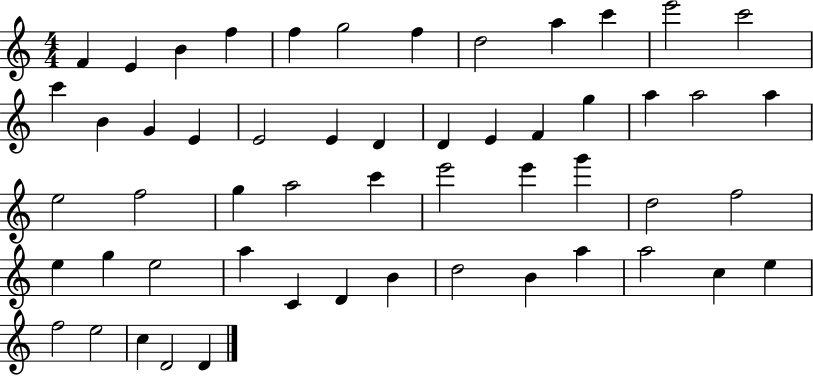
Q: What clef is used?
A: treble